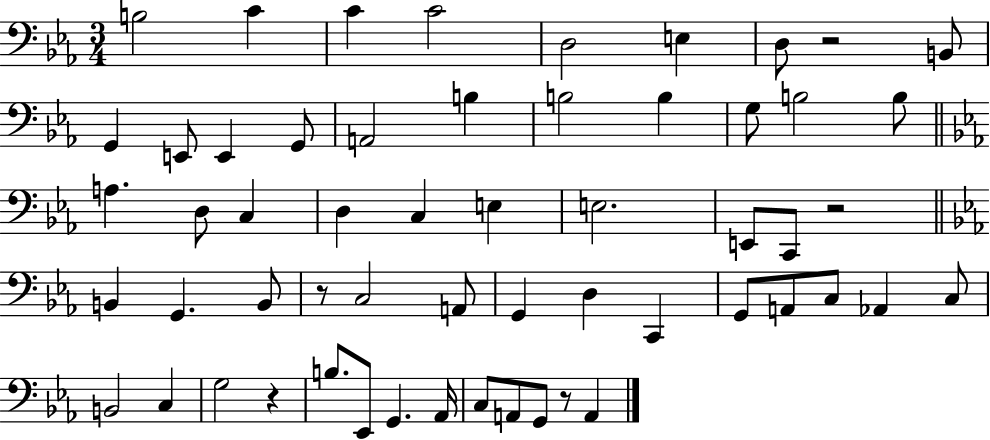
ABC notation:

X:1
T:
M:3/4
L:1/8
K:Eb clef=bass
=B,4 C2 | C2 C4 | D,4 =E,2 | D, z4 =B,, |
G,,2 =E,, =E,,2 G,, | =A,,4 =B,2 | =B,4 =B,2 | G, =B,4 =B, ||
K:Eb clef=bass
=A,3 D, C,2 | D,2 C,2 =E,2 | =E,6 | =E,, C,, z4 ||
K:Eb clef=bass
=B,,2 G,,3 =B,, | z C,4 =A,, | G,,2 D,2 C,,2 | G,, =A,, C, _A,,2 C, |
=B,,4 C,2 | G,4 z2 | =B,3/2 E,, G,,3 A,,/2 | C, =A,, G,, z =A,,2 |]